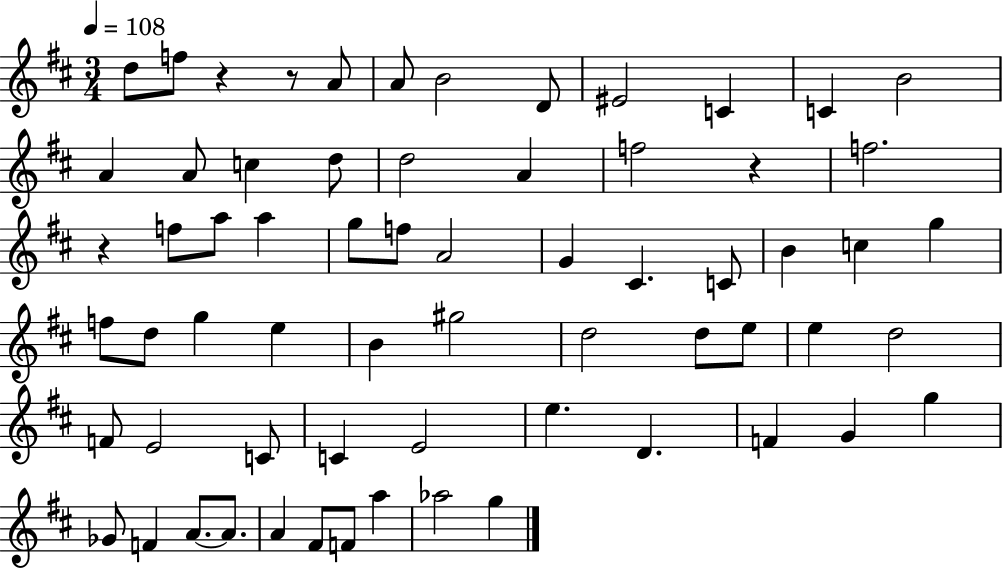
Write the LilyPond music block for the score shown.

{
  \clef treble
  \numericTimeSignature
  \time 3/4
  \key d \major
  \tempo 4 = 108
  d''8 f''8 r4 r8 a'8 | a'8 b'2 d'8 | eis'2 c'4 | c'4 b'2 | \break a'4 a'8 c''4 d''8 | d''2 a'4 | f''2 r4 | f''2. | \break r4 f''8 a''8 a''4 | g''8 f''8 a'2 | g'4 cis'4. c'8 | b'4 c''4 g''4 | \break f''8 d''8 g''4 e''4 | b'4 gis''2 | d''2 d''8 e''8 | e''4 d''2 | \break f'8 e'2 c'8 | c'4 e'2 | e''4. d'4. | f'4 g'4 g''4 | \break ges'8 f'4 a'8.~ a'8. | a'4 fis'8 f'8 a''4 | aes''2 g''4 | \bar "|."
}